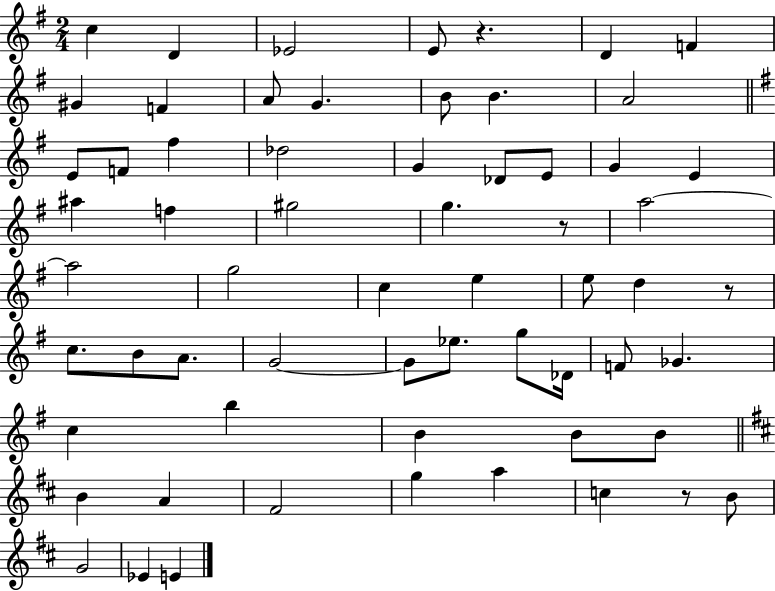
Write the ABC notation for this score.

X:1
T:
M:2/4
L:1/8
K:G
c2 D2 | _E4 | E z3 | D2 =F2 |
^G2 =F2 | A G3 | B B3 | A4 ||
K:Em
E =F ^f2 | _d4 | G2 _D E | G2 E2 |
^a2 =f2 | ^g4 | g3 z | a4- |
a4 | g4 | c2 e2 | e d2 z |
c3/2 B A3/2 | G4- | G _e3/2 g _D/2 | =F _G3 |
c2 b2 | B2 B B ||
K:D
B2 A2 | F4 | g2 a2 | =c2 z B |
G4 | _E2 =E2 |]